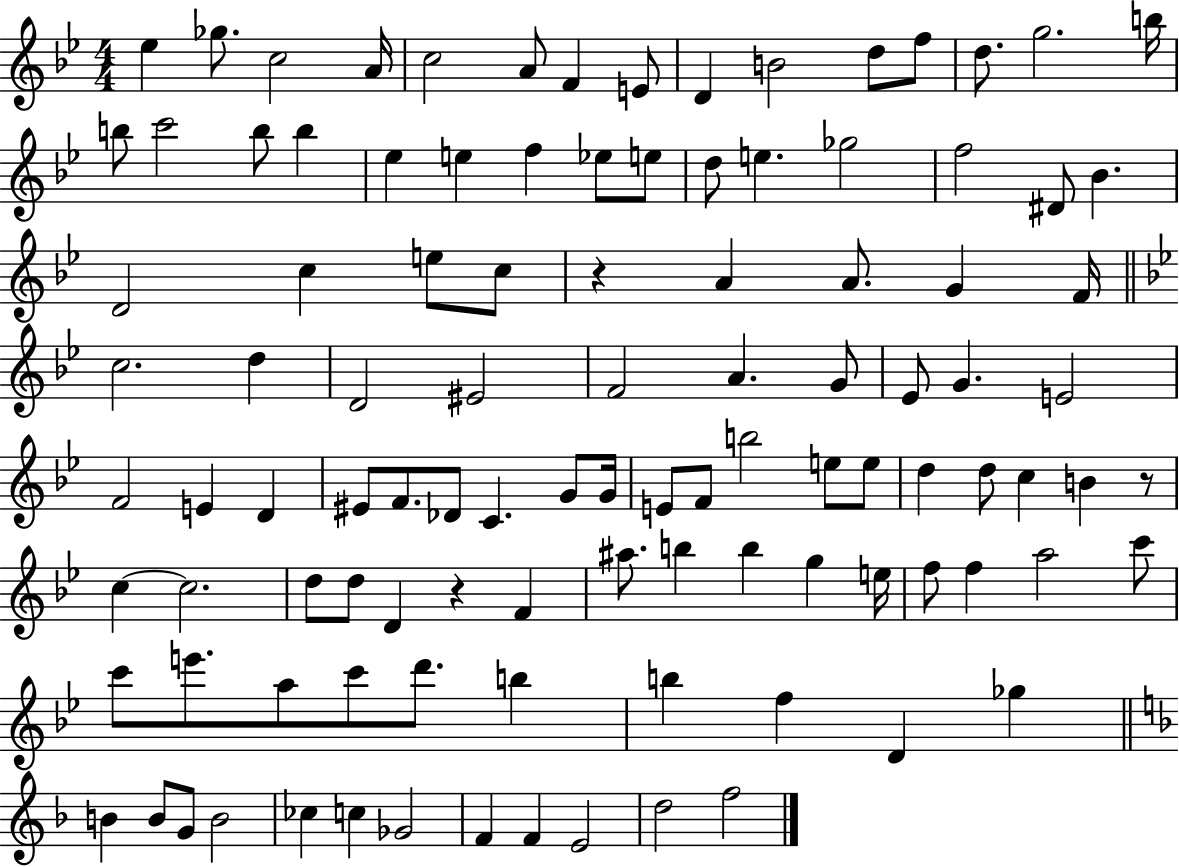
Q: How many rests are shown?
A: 3